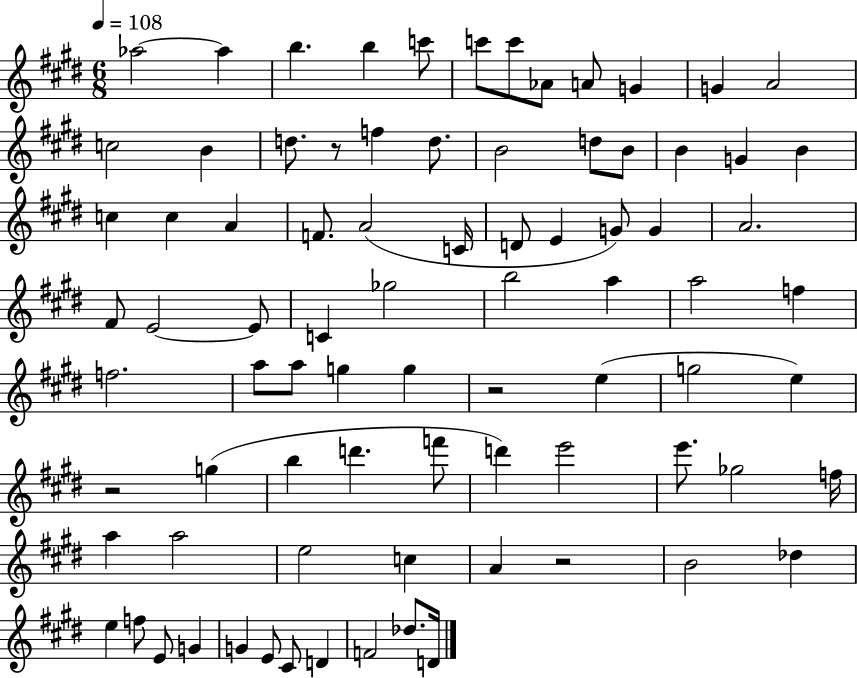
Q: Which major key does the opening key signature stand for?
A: E major